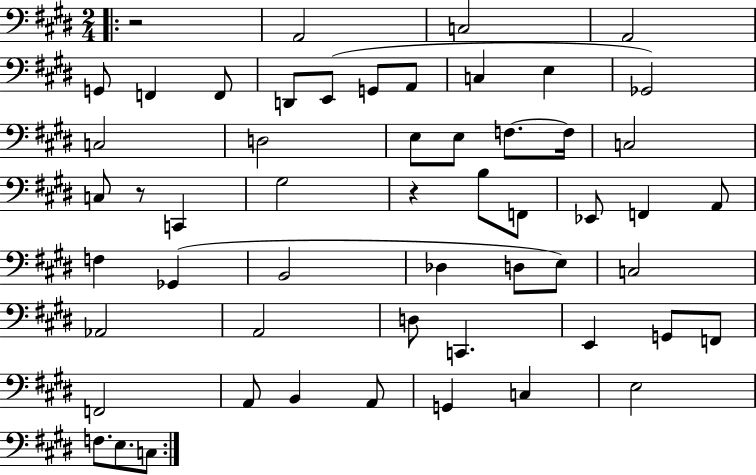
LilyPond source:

{
  \clef bass
  \numericTimeSignature
  \time 2/4
  \key e \major
  \repeat volta 2 { \bar ".|:" r2 | a,2 | c2 | a,2 | \break g,8 f,4 f,8 | d,8 e,8( g,8 a,8 | c4 e4 | ges,2) | \break c2 | d2 | e8 e8 f8.~ f16 | c2 | \break c8 r8 c,4 | gis2 | r4 b8 f,8 | ees,8 f,4 a,8 | \break f4 ges,4( | b,2 | des4 d8 e8) | c2 | \break aes,2 | a,2 | d8 c,4. | e,4 g,8 f,8 | \break f,2 | a,8 b,4 a,8 | g,4 c4 | e2 | \break f8. e8. c8 | }
}